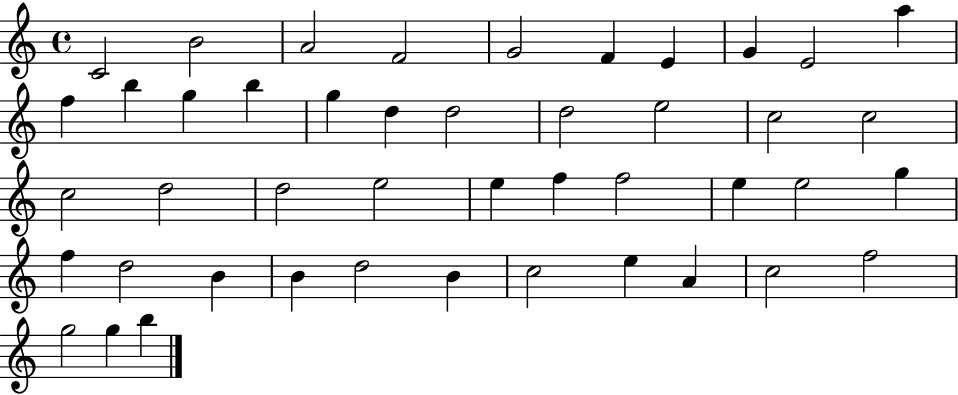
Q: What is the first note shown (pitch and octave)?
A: C4